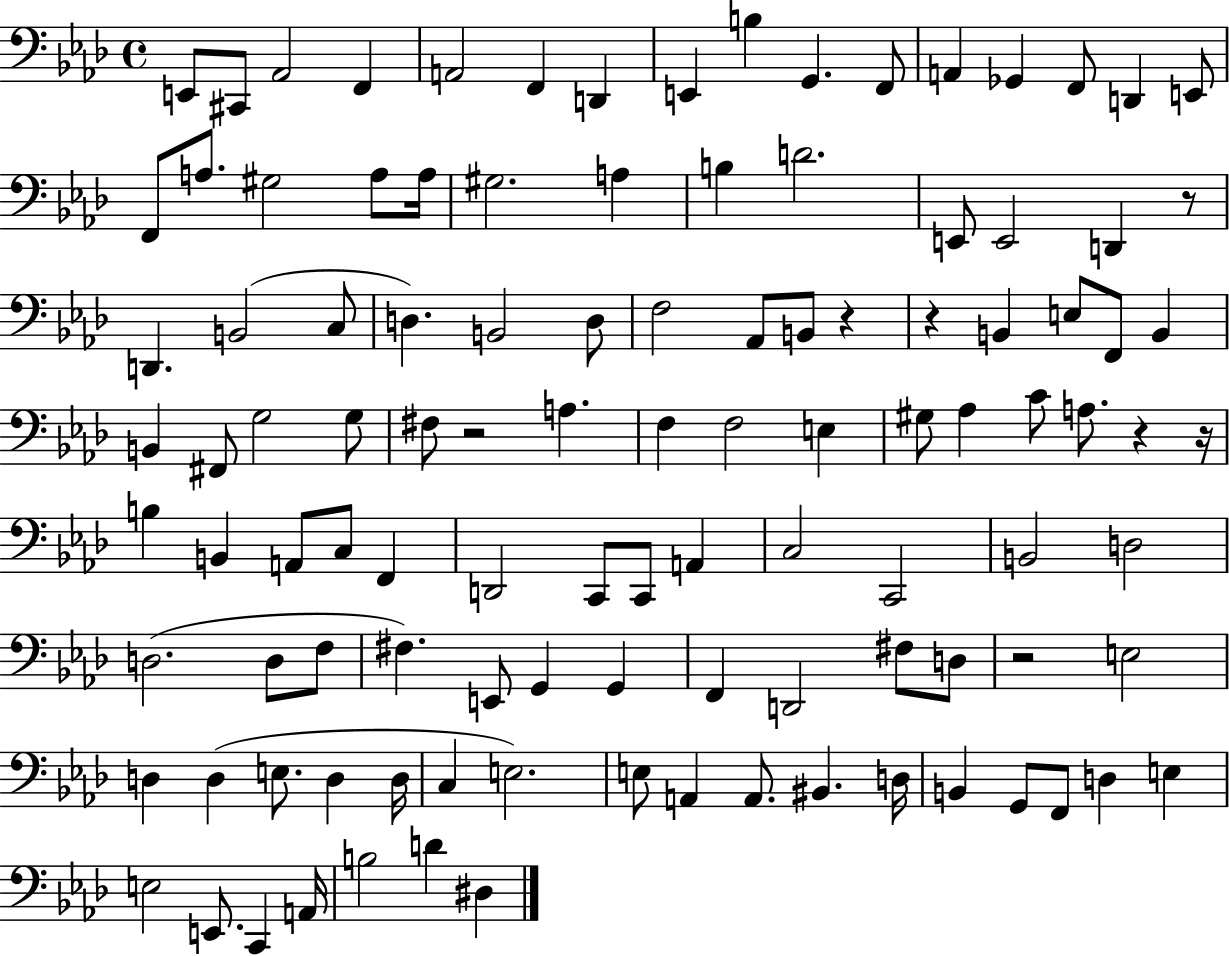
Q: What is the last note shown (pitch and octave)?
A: D#3